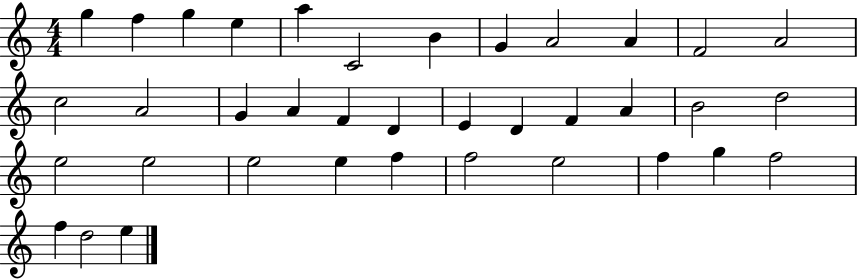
G5/q F5/q G5/q E5/q A5/q C4/h B4/q G4/q A4/h A4/q F4/h A4/h C5/h A4/h G4/q A4/q F4/q D4/q E4/q D4/q F4/q A4/q B4/h D5/h E5/h E5/h E5/h E5/q F5/q F5/h E5/h F5/q G5/q F5/h F5/q D5/h E5/q